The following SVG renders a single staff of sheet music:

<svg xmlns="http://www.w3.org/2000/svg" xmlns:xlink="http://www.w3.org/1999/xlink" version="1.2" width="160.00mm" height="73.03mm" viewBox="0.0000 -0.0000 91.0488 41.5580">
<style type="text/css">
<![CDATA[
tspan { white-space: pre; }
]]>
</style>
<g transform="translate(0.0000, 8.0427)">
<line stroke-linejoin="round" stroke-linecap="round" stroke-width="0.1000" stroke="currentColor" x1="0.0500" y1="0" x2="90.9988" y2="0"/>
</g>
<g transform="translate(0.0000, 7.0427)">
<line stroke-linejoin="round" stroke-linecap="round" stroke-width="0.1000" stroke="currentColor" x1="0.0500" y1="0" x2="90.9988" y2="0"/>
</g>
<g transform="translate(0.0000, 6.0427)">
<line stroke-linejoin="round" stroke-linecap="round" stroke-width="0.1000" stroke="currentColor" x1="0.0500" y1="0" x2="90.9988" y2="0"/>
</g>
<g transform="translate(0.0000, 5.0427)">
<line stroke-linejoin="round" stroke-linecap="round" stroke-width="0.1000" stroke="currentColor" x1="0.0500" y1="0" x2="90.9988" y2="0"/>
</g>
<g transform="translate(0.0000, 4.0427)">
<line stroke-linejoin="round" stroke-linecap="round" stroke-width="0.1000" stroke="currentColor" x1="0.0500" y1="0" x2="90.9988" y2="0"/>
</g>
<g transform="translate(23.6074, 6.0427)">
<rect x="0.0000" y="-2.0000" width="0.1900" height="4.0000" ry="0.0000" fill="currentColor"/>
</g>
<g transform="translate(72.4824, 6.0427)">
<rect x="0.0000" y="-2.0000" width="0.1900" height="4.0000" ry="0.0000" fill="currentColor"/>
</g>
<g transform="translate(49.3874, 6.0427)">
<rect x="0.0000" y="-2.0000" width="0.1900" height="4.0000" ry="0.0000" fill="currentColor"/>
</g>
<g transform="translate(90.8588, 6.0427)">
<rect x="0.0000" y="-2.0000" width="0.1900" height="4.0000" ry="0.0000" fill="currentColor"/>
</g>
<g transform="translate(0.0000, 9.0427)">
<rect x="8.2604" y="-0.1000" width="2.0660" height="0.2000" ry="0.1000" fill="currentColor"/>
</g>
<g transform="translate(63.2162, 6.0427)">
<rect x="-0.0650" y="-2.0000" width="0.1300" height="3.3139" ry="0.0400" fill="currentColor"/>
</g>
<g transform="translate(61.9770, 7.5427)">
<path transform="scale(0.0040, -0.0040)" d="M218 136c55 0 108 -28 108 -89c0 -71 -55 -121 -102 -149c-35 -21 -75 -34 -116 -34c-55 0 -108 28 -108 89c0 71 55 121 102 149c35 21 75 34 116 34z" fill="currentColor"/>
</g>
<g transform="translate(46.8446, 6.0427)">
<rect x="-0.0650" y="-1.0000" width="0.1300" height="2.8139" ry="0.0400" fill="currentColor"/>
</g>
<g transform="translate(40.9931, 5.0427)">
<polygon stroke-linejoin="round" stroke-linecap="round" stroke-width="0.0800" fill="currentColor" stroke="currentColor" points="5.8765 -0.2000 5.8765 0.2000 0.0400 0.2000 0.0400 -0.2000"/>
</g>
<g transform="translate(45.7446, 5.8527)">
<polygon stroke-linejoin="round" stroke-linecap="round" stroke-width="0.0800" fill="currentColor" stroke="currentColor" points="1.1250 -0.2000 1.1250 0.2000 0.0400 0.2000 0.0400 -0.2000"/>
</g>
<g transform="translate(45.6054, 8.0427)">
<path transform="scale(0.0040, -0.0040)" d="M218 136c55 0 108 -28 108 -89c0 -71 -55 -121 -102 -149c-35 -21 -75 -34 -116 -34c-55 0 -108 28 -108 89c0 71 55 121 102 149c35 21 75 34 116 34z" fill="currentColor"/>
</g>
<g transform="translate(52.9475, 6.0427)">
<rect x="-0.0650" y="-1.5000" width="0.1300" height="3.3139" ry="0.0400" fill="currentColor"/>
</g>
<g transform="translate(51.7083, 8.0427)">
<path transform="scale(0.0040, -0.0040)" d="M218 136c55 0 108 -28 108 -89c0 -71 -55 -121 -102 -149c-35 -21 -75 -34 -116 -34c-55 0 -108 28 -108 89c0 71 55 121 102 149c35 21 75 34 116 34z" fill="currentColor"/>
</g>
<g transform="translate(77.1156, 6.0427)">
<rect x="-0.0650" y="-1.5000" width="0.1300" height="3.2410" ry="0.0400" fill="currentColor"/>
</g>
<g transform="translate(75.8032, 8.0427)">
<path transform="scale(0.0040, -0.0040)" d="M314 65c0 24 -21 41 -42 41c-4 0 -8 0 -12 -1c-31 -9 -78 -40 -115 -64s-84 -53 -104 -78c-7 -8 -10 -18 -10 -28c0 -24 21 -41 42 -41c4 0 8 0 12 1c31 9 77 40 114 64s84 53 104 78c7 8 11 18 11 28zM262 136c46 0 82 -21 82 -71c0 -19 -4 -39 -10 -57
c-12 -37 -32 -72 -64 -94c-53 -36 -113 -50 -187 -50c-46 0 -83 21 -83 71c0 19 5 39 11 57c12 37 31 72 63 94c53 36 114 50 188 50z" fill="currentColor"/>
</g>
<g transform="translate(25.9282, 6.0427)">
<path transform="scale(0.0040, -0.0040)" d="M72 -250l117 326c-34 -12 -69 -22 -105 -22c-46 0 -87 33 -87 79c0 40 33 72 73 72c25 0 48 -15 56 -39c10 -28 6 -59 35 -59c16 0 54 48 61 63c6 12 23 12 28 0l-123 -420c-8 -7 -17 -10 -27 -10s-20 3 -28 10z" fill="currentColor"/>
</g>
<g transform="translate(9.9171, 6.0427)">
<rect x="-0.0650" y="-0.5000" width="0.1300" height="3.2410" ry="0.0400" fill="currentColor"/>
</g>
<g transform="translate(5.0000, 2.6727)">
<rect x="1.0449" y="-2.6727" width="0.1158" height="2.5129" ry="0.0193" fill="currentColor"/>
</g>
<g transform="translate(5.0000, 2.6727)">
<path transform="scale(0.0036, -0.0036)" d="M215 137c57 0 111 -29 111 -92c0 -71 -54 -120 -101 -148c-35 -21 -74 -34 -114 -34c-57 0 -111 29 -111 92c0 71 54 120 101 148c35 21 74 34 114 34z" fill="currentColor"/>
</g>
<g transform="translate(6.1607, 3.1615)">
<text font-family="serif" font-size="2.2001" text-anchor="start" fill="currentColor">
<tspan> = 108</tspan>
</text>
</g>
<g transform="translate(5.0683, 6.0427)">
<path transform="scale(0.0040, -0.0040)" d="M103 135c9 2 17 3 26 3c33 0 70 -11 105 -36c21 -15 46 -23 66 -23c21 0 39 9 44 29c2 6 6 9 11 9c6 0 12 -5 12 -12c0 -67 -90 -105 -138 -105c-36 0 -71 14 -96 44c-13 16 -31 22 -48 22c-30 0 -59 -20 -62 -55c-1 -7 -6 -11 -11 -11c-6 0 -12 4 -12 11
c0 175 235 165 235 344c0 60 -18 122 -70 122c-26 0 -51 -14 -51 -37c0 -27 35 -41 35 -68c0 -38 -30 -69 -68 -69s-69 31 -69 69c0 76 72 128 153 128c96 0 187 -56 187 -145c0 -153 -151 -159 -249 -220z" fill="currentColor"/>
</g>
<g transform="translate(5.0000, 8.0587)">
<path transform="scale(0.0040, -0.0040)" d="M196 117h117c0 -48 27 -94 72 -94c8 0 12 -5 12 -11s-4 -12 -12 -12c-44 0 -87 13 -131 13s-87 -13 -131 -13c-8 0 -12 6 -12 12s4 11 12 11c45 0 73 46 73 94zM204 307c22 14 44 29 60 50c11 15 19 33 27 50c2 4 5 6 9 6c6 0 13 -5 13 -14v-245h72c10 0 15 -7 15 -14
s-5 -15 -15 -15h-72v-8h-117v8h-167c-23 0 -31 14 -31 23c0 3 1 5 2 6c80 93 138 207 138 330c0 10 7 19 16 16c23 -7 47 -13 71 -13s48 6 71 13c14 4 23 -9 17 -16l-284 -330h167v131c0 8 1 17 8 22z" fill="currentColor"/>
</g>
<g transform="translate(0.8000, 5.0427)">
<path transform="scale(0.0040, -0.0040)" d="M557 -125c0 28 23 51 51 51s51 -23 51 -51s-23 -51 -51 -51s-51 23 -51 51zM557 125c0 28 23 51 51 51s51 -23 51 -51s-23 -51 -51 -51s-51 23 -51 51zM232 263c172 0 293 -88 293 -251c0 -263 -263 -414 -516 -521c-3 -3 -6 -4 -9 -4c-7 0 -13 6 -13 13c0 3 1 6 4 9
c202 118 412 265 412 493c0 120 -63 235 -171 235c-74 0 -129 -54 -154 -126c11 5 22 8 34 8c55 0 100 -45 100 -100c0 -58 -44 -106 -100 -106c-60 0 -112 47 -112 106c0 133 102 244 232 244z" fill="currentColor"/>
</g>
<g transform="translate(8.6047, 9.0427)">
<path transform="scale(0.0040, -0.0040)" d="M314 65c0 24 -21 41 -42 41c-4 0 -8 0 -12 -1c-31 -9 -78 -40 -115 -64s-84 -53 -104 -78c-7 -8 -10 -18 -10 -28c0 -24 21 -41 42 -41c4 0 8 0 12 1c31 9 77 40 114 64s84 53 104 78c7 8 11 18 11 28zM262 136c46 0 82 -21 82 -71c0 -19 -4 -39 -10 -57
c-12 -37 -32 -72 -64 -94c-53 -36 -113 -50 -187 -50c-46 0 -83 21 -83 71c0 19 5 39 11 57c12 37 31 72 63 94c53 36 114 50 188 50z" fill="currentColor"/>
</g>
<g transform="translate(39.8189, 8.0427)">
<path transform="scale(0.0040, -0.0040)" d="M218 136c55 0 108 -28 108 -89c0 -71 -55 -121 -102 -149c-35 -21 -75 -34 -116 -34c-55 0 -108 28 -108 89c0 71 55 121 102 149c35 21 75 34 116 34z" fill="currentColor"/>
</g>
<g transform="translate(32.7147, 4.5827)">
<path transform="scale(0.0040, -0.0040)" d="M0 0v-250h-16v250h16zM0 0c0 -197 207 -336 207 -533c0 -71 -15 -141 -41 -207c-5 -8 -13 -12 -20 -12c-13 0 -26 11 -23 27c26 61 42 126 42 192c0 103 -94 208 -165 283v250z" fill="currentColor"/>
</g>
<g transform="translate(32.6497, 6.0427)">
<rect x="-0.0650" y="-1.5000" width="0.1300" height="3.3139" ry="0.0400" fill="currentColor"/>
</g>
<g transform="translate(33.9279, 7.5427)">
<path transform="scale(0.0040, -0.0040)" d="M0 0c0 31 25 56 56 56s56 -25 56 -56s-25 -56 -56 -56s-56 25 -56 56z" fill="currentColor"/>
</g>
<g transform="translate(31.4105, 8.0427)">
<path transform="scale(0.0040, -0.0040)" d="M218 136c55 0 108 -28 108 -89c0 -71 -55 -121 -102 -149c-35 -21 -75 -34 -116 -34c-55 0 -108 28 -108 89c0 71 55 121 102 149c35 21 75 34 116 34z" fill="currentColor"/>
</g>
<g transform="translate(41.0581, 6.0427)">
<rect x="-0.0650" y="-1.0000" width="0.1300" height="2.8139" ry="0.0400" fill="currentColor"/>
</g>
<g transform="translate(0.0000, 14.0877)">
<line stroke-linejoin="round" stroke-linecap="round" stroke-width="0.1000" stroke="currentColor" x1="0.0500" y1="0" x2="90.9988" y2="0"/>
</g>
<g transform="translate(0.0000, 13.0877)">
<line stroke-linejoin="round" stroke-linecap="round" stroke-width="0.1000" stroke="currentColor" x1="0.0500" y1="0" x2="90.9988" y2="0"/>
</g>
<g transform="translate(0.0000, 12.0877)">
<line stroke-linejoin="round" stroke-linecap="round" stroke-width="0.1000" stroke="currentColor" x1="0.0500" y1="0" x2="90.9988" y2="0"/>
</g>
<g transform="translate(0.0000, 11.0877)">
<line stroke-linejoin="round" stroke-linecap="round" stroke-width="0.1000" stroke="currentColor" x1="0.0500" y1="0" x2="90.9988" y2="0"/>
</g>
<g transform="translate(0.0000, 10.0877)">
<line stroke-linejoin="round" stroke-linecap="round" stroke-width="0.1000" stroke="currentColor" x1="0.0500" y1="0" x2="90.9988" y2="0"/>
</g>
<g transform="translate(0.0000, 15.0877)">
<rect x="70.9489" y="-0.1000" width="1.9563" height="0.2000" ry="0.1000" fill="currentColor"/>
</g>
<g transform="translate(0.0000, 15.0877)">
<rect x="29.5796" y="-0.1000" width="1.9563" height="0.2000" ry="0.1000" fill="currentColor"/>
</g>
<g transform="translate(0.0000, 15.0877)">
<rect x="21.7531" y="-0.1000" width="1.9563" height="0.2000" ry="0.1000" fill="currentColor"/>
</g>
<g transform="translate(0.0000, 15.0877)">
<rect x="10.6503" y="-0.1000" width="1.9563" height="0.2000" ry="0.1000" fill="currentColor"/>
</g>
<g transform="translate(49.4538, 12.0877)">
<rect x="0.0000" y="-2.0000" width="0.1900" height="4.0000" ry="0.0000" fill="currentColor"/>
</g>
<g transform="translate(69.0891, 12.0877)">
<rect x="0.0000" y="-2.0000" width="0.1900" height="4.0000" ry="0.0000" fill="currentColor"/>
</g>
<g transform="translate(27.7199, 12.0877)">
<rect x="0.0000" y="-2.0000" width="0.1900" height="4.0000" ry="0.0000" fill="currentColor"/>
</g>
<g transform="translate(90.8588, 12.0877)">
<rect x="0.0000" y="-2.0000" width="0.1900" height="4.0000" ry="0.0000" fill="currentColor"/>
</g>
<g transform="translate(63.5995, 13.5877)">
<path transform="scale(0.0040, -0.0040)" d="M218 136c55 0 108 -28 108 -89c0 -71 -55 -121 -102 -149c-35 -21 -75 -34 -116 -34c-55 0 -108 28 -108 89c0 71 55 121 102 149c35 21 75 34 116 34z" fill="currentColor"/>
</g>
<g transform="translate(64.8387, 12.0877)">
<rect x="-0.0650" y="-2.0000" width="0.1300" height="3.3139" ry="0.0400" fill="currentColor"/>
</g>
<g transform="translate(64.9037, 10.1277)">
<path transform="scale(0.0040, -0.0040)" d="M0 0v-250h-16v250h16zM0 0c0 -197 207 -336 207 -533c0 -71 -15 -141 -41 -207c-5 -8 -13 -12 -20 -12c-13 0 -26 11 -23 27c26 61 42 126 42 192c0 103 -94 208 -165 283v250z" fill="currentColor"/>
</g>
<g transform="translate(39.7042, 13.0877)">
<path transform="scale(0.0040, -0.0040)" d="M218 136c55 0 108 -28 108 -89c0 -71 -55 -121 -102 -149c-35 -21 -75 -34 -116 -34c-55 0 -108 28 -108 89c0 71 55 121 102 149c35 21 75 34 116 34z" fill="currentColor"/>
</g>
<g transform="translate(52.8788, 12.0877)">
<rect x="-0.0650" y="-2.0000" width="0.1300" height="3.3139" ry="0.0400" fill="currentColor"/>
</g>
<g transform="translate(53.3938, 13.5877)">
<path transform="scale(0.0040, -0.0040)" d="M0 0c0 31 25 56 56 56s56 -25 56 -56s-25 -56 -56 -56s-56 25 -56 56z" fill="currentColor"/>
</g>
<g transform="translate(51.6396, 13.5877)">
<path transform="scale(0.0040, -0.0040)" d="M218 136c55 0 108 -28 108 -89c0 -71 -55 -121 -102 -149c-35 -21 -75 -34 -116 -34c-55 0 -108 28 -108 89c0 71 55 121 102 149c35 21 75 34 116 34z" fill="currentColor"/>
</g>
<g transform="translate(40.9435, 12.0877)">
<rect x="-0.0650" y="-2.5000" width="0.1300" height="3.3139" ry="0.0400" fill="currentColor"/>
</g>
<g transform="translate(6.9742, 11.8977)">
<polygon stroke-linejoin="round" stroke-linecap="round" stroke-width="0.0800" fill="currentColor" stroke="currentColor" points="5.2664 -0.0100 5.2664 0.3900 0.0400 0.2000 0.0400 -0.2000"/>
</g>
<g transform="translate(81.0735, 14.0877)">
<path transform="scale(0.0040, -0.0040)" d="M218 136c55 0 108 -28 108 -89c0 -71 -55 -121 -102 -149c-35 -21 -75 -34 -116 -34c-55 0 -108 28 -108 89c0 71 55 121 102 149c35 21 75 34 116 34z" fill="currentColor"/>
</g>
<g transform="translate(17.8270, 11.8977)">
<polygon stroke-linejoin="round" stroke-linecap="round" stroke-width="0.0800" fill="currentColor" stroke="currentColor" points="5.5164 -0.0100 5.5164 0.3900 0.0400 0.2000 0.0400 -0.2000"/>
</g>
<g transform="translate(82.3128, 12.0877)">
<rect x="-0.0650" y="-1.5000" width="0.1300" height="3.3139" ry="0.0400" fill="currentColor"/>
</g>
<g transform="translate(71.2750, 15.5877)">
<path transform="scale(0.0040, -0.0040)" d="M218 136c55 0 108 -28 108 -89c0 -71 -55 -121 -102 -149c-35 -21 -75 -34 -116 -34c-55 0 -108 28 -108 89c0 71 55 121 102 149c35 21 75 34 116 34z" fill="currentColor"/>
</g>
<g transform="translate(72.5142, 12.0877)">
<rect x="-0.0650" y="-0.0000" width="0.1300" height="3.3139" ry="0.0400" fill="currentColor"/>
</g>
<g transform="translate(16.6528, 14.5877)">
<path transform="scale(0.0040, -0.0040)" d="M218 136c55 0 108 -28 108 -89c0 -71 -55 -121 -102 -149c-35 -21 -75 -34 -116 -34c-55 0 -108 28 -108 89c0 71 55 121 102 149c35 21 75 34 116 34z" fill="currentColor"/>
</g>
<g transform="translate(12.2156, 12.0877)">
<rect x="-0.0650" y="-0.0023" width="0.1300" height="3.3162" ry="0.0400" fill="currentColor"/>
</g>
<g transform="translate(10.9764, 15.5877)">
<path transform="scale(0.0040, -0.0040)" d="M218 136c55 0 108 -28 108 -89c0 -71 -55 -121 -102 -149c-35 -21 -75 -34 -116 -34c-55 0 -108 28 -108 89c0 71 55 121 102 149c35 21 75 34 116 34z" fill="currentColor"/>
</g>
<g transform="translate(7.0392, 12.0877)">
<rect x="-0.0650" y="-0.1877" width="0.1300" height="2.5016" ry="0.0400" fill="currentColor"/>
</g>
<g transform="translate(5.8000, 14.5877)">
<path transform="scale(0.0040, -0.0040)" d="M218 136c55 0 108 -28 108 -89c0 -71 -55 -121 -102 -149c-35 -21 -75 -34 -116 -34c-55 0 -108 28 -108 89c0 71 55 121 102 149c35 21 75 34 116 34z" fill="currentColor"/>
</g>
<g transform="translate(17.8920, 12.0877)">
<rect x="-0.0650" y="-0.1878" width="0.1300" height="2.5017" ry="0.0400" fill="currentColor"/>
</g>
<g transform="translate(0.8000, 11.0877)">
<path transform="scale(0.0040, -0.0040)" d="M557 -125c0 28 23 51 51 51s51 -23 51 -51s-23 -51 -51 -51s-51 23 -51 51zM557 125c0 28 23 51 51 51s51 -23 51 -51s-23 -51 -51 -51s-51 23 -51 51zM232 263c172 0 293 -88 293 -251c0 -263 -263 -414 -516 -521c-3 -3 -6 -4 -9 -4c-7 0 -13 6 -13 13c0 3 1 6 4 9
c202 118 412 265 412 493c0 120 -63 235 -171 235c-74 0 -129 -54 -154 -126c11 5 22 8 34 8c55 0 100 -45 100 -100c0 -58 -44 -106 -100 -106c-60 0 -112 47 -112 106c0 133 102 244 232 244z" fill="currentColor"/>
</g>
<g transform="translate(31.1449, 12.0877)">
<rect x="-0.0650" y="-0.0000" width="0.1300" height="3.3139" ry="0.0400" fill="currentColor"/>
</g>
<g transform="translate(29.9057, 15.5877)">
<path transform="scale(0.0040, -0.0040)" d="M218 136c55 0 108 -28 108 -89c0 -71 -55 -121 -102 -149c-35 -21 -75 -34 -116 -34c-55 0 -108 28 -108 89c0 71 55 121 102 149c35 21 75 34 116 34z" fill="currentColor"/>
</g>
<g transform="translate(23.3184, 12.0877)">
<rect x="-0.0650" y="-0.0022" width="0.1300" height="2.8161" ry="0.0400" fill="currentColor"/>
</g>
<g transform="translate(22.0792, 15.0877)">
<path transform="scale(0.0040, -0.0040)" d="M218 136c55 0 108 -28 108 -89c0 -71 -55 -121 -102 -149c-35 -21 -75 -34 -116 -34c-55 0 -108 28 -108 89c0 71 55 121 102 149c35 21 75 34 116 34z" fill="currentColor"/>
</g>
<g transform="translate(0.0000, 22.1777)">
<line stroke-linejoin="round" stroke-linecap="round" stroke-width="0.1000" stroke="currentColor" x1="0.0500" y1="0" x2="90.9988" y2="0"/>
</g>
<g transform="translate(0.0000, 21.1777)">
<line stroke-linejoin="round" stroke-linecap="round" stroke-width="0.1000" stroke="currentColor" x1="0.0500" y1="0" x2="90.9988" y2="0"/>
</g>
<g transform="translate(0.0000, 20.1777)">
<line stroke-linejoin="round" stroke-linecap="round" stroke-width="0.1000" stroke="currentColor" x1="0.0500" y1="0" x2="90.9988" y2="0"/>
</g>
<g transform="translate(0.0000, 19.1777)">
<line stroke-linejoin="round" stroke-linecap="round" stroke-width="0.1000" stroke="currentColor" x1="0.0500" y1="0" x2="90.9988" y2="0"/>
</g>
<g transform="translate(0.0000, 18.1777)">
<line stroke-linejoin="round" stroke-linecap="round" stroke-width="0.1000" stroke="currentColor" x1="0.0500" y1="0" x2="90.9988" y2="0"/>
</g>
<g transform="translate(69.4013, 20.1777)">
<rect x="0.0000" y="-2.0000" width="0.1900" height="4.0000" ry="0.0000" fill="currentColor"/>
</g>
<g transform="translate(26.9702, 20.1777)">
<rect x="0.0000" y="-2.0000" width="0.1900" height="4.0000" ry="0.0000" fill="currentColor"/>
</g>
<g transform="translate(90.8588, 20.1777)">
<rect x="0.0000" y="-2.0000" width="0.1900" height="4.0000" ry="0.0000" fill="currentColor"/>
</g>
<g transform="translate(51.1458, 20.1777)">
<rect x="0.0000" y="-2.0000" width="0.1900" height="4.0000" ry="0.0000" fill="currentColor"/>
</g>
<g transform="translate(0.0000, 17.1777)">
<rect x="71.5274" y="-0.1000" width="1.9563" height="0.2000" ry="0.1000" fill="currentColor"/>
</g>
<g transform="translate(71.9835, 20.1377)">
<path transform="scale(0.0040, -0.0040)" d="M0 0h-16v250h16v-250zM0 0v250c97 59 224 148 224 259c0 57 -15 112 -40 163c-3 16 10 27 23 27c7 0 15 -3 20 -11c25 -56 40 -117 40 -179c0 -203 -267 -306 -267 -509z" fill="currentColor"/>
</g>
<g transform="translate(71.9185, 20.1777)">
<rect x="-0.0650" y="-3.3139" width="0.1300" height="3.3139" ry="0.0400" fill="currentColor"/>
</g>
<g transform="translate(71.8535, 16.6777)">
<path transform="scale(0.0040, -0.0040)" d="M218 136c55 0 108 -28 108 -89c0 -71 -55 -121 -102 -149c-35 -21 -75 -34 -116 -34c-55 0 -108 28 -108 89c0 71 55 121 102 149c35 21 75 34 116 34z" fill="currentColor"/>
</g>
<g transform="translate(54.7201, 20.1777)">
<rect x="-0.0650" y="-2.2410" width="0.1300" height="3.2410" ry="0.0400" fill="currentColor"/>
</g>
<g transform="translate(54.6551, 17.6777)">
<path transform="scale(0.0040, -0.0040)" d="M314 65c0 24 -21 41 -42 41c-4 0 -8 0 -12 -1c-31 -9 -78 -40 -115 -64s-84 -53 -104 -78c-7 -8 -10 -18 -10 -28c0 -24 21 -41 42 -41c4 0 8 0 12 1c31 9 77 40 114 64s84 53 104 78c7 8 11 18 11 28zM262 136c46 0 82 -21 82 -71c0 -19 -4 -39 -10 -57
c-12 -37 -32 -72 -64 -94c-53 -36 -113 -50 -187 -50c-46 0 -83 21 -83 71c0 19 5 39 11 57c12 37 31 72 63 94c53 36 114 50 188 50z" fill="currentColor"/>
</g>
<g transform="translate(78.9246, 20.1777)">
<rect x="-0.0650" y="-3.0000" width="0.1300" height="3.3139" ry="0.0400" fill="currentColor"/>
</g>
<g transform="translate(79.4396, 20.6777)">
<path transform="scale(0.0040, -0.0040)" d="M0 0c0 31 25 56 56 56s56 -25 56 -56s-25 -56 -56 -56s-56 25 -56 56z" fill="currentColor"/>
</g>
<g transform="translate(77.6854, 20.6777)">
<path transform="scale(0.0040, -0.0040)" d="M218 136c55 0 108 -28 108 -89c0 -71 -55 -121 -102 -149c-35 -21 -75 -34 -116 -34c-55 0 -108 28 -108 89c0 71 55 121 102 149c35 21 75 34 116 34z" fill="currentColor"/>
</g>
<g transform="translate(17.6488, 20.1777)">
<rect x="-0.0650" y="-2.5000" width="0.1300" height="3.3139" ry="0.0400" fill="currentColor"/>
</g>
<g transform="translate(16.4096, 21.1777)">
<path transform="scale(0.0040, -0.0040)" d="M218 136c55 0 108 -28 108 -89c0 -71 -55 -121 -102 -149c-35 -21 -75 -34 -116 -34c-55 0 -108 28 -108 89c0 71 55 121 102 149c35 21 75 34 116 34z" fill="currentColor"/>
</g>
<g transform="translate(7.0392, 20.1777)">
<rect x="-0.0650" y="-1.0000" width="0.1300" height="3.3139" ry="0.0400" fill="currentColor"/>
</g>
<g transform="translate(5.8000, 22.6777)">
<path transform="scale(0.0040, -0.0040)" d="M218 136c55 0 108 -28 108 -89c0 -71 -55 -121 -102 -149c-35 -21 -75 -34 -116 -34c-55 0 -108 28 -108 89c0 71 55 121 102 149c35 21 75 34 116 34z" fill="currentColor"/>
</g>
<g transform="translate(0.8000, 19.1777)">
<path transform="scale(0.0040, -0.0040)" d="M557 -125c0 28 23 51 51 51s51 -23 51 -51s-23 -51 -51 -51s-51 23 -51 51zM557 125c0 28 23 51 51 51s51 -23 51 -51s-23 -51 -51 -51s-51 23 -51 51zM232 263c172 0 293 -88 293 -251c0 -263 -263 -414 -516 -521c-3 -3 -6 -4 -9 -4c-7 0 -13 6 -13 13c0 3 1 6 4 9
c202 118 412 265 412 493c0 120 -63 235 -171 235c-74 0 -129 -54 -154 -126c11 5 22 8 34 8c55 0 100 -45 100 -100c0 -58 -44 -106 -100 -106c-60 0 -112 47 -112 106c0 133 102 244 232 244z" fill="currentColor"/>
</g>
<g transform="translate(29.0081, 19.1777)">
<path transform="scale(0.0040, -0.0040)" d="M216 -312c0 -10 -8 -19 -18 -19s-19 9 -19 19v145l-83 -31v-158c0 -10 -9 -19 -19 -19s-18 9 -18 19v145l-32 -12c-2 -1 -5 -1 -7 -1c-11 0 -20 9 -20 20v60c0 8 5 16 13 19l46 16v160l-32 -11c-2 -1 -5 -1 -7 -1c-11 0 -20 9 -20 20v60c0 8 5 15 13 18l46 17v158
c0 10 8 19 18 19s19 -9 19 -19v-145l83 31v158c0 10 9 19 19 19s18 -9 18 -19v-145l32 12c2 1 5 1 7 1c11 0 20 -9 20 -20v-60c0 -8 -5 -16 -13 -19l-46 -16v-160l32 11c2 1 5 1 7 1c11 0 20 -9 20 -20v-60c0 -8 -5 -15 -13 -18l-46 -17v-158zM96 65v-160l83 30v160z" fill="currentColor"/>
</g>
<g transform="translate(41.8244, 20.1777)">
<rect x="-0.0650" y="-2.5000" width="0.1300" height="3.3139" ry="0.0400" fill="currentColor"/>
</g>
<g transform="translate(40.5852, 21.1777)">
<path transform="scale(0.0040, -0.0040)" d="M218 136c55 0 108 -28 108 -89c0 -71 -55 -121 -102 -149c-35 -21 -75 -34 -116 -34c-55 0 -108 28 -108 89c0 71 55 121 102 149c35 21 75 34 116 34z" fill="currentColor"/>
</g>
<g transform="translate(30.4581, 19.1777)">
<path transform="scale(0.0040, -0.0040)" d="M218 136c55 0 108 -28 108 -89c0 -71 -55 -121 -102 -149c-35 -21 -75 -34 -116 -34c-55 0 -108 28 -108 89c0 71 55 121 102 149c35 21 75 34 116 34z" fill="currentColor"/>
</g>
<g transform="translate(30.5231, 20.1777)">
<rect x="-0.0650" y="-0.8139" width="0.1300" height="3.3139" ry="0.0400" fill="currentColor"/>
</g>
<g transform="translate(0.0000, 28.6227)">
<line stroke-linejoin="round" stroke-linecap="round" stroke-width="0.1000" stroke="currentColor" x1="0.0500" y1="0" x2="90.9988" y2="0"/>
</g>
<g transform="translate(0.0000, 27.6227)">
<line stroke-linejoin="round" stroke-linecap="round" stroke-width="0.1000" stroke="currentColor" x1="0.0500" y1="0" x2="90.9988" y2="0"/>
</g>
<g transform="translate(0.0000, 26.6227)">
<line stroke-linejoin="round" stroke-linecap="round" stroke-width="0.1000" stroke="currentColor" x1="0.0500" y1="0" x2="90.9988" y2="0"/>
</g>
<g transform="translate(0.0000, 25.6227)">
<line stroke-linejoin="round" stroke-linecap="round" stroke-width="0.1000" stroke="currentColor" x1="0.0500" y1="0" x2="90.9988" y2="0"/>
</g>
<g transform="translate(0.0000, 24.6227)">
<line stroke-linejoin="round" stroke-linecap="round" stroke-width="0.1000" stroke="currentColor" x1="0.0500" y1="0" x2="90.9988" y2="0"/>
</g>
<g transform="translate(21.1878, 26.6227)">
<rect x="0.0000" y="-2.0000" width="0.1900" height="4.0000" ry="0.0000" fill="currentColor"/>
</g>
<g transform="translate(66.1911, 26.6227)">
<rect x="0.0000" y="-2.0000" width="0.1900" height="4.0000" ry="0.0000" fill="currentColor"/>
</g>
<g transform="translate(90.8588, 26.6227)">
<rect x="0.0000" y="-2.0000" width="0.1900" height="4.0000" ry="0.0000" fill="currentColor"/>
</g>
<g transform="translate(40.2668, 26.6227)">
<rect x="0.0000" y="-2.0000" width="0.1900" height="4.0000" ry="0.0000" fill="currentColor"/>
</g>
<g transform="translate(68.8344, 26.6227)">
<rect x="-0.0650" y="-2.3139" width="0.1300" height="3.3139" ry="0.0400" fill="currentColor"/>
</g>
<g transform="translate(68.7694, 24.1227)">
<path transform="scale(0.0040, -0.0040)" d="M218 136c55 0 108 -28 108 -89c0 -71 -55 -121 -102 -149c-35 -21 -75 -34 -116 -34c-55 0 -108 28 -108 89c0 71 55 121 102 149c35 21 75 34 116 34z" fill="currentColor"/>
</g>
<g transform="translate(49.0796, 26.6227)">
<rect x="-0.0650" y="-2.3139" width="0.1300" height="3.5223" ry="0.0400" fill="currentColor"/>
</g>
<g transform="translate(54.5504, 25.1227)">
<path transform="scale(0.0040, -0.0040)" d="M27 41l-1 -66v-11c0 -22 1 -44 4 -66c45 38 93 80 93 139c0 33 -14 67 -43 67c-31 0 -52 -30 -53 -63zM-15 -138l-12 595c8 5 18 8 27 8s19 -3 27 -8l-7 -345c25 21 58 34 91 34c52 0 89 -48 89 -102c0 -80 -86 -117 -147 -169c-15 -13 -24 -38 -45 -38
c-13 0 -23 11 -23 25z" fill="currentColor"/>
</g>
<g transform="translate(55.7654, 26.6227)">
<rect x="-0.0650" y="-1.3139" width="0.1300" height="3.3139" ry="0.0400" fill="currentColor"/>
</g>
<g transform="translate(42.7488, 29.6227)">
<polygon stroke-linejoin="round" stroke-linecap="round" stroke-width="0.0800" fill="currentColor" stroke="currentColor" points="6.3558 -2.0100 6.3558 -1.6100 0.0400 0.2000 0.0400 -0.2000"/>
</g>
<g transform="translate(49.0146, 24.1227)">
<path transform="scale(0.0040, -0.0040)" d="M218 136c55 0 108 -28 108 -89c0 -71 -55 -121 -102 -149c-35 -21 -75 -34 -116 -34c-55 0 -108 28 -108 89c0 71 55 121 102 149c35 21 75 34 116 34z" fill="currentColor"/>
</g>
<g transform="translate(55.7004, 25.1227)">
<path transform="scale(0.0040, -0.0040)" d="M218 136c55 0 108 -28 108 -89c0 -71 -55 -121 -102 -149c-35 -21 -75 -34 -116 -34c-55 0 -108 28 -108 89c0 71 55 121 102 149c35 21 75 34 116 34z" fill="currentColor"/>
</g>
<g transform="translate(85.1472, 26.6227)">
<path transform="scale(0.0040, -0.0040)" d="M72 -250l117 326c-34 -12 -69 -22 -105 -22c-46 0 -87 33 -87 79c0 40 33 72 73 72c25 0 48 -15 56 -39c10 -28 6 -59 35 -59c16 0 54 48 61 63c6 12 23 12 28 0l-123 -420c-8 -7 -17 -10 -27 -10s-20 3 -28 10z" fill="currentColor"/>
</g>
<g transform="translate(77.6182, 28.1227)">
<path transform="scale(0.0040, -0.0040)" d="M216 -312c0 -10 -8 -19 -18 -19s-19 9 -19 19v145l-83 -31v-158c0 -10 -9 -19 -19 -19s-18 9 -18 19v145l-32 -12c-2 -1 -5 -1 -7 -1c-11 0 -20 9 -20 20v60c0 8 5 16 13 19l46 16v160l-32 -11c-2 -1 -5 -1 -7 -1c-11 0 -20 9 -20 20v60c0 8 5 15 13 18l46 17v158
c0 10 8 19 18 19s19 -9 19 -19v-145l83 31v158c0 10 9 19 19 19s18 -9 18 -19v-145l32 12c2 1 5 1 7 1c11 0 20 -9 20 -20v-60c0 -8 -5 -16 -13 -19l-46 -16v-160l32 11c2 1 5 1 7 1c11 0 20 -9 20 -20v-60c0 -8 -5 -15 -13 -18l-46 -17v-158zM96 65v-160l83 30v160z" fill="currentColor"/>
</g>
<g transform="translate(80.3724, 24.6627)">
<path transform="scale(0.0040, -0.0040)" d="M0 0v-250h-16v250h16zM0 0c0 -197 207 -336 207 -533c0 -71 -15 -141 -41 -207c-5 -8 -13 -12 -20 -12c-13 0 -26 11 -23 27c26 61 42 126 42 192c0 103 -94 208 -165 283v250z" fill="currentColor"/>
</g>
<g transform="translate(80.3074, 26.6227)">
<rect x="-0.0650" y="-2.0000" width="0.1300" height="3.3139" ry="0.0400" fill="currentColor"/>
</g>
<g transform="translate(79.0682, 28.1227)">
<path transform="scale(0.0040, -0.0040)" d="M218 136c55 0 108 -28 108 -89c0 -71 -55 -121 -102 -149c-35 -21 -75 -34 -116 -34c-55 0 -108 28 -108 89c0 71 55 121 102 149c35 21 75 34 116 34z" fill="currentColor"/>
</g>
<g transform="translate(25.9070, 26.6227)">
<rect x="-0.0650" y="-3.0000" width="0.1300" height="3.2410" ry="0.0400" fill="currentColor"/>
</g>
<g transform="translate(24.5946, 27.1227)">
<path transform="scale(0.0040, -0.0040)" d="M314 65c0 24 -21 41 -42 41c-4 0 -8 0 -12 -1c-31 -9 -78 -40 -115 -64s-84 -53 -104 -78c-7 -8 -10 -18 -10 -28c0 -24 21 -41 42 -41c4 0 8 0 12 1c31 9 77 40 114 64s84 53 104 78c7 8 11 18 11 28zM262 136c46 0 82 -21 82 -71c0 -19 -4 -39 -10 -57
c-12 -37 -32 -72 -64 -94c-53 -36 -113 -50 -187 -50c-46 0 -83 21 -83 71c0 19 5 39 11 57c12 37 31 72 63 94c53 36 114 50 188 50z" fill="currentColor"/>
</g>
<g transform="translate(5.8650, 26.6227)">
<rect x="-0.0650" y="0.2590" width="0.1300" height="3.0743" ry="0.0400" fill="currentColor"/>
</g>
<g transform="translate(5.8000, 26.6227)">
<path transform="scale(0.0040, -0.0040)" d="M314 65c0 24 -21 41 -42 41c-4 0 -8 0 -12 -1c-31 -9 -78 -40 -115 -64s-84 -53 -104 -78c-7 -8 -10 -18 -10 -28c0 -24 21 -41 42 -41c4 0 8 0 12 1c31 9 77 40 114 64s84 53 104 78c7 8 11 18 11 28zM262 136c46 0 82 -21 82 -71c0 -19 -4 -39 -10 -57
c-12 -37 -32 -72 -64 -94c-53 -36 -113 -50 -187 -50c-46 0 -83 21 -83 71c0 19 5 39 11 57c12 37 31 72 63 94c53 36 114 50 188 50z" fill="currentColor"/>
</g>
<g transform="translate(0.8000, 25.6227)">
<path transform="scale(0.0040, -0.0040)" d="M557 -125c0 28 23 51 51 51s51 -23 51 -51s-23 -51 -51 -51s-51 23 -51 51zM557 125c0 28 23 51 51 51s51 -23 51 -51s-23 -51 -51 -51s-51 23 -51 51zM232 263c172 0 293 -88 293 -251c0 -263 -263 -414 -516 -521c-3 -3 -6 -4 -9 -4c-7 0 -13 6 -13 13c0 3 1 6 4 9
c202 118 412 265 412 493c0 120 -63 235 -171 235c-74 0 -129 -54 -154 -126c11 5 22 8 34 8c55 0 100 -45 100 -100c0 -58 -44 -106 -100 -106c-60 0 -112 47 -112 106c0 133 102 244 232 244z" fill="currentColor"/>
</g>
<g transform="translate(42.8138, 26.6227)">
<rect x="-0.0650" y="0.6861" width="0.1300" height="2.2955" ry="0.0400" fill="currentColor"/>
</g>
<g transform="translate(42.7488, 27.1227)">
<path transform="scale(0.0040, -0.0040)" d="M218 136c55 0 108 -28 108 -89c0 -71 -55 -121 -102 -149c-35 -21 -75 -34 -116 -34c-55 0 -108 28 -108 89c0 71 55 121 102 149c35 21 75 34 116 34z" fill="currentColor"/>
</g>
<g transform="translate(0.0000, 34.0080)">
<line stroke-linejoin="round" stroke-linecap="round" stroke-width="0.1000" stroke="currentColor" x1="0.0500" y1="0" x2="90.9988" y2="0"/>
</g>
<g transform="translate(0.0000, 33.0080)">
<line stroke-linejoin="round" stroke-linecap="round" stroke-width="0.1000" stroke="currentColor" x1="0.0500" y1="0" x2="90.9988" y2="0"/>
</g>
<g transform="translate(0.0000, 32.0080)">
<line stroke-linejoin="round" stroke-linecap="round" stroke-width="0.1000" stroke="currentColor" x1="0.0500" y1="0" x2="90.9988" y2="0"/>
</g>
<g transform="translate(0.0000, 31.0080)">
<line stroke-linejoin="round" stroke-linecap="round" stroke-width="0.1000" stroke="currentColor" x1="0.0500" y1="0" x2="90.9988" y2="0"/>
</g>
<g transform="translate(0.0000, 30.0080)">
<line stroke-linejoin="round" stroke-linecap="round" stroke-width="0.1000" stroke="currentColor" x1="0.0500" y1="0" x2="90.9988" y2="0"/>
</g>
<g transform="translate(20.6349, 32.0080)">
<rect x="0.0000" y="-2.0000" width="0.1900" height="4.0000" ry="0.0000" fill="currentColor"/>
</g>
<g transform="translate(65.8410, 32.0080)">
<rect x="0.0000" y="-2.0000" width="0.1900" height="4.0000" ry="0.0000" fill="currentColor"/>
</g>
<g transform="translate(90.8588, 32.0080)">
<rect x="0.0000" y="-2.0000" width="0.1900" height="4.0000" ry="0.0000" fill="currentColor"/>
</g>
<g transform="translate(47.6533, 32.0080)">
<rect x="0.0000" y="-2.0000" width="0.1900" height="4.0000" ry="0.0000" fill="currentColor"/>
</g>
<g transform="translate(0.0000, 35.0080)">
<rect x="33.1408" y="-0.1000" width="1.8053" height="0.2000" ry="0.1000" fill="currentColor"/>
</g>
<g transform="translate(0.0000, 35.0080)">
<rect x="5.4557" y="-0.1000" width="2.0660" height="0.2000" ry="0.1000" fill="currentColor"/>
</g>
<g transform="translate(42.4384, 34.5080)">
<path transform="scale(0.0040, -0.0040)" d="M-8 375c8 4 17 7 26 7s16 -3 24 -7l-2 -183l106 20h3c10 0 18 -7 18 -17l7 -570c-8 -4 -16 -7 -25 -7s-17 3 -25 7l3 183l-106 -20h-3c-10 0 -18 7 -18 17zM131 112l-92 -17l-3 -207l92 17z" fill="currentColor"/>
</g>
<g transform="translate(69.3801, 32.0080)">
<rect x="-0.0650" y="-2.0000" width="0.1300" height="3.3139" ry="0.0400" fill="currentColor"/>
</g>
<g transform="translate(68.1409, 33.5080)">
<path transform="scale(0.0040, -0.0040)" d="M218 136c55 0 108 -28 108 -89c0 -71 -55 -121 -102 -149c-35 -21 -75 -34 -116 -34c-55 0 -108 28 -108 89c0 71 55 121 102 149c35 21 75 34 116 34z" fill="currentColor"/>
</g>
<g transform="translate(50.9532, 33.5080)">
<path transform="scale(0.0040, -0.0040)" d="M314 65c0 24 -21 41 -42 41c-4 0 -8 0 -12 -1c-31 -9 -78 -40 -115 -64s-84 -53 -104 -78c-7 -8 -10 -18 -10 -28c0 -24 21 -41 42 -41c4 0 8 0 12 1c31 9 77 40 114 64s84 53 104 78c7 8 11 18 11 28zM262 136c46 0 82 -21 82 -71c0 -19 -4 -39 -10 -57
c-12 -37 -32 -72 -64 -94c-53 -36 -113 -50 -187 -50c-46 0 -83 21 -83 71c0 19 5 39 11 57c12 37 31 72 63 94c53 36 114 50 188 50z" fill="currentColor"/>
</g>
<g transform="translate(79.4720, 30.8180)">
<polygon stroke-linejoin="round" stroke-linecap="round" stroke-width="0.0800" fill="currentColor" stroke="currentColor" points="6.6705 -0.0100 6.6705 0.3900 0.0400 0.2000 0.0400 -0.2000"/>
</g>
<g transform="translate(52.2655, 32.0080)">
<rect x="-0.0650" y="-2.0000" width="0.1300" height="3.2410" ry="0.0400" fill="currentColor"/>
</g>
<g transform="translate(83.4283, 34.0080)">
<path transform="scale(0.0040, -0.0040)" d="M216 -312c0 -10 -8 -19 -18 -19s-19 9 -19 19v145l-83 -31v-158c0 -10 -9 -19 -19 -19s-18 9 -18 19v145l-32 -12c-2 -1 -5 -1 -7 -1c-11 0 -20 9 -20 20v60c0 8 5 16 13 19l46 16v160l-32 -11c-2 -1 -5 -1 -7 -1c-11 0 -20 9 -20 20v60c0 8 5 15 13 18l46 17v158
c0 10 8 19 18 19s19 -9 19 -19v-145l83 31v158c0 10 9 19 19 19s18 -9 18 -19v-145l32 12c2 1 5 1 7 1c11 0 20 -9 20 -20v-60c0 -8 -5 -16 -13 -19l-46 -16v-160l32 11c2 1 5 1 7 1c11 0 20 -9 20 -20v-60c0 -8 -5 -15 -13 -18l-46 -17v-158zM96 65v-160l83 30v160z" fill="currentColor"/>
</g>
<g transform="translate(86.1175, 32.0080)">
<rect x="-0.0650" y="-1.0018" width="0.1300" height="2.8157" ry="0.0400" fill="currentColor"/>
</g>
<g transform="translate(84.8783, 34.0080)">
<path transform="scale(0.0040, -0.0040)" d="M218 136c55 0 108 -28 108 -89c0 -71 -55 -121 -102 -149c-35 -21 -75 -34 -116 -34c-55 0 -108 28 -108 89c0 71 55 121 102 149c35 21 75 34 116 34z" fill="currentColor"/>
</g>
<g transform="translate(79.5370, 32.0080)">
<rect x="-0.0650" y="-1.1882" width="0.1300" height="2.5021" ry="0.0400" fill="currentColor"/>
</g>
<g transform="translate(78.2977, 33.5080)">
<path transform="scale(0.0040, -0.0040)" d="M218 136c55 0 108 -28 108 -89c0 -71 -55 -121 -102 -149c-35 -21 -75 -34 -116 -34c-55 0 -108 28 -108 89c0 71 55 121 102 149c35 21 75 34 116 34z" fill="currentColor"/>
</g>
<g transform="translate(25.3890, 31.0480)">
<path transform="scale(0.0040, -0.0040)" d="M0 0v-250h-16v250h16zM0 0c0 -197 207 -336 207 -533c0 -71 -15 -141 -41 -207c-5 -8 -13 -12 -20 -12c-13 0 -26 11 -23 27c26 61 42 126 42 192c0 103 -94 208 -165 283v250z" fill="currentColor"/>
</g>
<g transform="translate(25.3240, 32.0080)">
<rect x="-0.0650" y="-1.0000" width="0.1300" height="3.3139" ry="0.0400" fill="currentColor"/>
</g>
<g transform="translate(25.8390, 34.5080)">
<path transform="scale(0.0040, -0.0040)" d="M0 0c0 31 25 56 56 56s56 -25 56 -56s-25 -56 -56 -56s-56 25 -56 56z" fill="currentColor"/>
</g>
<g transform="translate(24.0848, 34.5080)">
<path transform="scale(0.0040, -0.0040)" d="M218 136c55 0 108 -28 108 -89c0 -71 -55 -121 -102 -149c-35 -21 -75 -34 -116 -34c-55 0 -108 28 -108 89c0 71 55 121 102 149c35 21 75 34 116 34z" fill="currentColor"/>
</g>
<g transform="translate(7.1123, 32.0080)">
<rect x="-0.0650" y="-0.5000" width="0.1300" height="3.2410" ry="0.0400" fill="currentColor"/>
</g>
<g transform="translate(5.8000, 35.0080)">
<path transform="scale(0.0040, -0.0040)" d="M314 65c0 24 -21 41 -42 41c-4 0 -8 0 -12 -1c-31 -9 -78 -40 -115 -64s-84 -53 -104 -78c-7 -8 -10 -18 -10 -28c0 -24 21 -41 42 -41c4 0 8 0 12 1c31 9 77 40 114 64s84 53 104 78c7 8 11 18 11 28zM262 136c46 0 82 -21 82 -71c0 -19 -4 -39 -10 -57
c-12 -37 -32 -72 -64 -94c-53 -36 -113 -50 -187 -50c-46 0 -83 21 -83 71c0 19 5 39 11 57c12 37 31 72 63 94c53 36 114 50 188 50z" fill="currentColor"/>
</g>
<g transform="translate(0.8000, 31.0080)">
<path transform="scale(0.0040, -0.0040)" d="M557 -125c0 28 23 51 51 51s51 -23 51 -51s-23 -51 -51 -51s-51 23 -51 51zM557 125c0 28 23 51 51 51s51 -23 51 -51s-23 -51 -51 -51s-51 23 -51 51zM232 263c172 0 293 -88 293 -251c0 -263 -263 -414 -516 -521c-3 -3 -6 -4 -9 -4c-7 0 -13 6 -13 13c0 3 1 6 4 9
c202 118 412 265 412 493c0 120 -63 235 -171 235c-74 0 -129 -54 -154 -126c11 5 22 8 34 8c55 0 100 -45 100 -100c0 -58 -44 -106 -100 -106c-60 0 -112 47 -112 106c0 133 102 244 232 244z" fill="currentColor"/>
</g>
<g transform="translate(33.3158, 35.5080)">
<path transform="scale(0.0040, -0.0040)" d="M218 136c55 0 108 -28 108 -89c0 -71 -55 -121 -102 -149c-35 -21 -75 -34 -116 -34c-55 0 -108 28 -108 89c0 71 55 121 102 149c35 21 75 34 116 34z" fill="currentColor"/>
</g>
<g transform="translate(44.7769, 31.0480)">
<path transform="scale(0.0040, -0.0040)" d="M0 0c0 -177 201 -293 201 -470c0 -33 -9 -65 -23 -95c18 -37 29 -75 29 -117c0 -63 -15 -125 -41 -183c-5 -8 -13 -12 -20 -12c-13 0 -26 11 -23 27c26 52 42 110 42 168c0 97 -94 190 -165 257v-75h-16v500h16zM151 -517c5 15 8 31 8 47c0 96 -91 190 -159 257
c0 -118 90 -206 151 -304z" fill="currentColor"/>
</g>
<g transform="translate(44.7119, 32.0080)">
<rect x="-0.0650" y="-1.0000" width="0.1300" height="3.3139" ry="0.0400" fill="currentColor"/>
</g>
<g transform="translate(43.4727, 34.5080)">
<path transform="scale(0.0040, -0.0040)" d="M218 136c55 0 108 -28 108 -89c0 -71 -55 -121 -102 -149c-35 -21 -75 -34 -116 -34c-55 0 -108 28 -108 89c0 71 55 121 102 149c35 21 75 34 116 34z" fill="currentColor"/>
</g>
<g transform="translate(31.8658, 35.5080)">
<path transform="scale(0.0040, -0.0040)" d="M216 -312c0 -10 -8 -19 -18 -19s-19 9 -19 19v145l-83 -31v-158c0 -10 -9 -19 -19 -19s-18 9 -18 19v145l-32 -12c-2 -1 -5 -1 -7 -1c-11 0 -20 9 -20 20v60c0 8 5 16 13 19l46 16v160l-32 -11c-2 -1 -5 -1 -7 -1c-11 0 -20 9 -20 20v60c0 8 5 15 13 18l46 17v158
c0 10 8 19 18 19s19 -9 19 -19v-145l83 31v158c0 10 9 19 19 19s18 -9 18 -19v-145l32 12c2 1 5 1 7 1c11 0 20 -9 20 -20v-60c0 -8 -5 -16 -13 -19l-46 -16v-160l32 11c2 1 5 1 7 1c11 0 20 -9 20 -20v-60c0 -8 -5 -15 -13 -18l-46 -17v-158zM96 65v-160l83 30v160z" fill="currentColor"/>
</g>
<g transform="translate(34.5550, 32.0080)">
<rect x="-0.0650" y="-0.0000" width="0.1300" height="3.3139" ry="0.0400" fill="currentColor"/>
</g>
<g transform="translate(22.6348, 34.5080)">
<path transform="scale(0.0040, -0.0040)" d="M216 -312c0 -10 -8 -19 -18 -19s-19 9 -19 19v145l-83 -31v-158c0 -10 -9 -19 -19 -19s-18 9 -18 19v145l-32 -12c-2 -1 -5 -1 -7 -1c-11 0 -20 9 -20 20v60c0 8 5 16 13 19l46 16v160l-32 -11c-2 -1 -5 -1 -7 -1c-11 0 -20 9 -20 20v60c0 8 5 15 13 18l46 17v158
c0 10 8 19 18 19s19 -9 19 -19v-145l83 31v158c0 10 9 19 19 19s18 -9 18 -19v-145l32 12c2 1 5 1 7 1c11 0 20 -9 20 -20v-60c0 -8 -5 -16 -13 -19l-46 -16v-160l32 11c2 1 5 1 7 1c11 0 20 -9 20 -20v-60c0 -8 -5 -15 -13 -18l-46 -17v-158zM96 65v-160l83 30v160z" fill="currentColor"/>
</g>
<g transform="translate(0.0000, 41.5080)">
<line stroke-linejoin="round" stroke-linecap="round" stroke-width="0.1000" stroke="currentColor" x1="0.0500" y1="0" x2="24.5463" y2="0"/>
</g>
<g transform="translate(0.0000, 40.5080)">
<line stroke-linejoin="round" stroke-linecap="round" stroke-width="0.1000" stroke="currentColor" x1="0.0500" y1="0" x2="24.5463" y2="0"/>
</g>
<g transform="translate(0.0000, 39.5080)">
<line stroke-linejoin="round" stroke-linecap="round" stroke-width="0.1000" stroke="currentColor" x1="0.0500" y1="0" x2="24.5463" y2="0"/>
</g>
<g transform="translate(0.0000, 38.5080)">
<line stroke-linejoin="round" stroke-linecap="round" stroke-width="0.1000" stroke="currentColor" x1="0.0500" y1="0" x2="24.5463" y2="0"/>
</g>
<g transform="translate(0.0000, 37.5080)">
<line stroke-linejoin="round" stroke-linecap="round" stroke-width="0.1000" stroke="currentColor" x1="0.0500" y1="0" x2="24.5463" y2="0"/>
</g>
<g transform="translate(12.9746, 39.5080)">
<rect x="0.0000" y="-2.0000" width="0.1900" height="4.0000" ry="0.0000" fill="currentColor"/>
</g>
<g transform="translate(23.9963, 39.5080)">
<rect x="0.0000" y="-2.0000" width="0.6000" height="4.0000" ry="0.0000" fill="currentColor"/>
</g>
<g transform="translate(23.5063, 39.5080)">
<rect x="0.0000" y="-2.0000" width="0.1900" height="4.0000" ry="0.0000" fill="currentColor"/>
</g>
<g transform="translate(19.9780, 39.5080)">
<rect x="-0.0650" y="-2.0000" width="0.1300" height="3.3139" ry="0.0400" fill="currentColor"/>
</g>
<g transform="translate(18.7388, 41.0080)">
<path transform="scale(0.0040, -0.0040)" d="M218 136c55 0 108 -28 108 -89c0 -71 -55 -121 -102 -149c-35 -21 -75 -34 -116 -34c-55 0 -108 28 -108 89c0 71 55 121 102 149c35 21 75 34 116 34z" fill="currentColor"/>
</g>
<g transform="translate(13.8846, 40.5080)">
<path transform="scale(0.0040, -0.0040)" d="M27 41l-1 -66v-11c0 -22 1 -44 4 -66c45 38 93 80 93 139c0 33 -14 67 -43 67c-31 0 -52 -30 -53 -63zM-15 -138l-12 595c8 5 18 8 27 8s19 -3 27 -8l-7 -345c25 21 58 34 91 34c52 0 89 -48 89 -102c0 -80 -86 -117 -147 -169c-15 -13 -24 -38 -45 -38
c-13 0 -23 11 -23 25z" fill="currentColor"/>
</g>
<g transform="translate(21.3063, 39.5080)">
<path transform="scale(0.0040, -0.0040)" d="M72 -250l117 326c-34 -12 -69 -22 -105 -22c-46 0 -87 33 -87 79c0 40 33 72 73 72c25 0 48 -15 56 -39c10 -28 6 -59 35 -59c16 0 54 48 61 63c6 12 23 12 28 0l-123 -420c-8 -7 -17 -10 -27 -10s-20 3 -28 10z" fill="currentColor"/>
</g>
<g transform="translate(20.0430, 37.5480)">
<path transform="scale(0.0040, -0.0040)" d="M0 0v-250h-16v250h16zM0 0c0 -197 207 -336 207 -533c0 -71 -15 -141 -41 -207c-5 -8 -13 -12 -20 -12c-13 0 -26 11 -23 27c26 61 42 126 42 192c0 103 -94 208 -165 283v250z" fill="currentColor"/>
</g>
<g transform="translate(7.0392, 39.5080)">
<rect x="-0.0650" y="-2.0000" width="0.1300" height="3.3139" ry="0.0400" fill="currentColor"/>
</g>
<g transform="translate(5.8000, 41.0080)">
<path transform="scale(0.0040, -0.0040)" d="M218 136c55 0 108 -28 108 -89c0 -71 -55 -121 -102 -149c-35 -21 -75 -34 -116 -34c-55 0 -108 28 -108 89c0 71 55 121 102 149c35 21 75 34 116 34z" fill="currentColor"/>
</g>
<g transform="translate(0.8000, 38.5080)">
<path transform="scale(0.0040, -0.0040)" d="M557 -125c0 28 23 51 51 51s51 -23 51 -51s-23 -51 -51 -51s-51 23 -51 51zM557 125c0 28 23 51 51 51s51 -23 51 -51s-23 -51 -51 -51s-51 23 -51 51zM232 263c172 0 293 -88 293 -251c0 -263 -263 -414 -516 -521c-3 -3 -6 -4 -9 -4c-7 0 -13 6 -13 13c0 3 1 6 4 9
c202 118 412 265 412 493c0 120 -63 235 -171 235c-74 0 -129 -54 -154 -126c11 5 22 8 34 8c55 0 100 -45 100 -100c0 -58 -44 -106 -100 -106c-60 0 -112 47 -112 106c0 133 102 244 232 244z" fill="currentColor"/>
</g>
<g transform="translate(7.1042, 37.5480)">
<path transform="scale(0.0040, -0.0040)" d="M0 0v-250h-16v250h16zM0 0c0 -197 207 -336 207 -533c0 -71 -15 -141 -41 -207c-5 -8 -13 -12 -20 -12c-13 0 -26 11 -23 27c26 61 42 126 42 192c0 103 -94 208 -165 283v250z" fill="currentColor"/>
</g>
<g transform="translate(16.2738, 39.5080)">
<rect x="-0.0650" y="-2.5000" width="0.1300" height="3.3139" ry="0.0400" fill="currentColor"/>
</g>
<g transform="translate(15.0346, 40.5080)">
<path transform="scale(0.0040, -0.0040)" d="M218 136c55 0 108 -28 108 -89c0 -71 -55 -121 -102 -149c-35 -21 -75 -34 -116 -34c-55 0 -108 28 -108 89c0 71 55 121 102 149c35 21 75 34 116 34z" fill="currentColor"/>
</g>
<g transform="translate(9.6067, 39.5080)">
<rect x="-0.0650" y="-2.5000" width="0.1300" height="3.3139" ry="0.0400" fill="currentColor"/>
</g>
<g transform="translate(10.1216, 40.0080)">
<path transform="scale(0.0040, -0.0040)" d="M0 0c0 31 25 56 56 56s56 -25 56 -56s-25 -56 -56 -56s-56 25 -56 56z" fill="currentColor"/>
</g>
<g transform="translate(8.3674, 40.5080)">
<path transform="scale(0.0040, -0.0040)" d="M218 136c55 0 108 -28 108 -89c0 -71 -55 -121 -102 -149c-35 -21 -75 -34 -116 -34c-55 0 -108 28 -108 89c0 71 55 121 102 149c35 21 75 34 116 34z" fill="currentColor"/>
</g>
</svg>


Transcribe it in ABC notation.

X:1
T:
M:2/4
L:1/8
Q:1/4=108
K:C clef=bass
E,,4 | z G,,3/2 G,, G,,/2 | G,,2 A,,2 | G,,4 |
F,, D,, F,, E,, | D,,2 B,,2 | A,,3 A,, | D,,2 G,,2 |
F,,2 B,,2 | ^F,2 B,,2 | B,4 | D C,3 |
D,4 | C,4 | C, B, _G,2 | B,2 ^A,, z |
E,,4 | ^F,,3/2 ^D,,2 =F,,/2 | A,,4 | A,,2 A,, ^G,, |
A,, B,,3 | _B,,2 A,, z |]